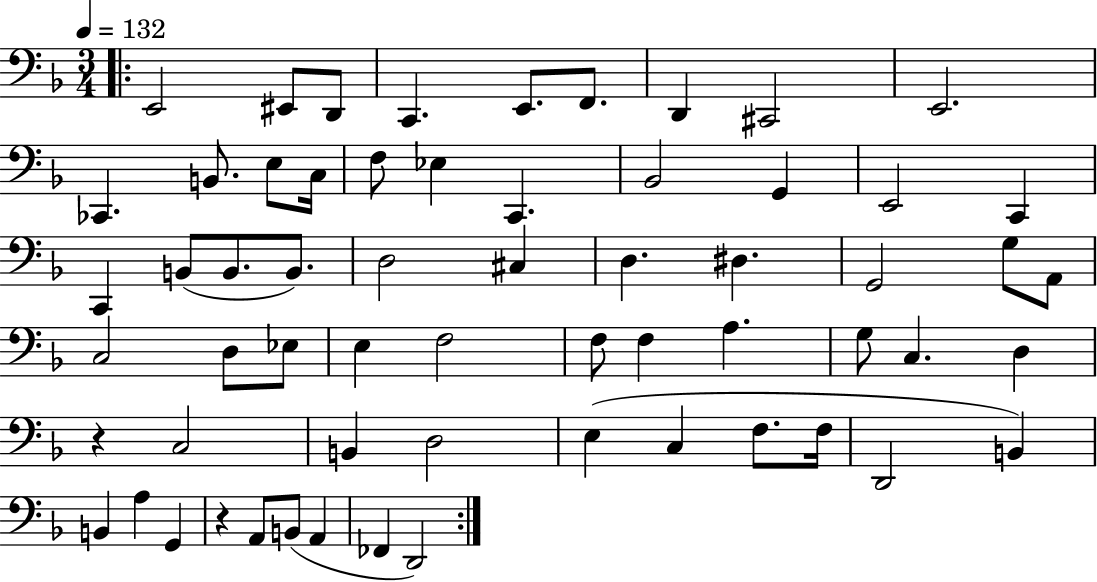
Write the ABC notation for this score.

X:1
T:
M:3/4
L:1/8
Q:1/4=132
K:F clef=bass
|: E,,4 ^E,, D,, | C,,3 E,,3/2 F,,3/2 | D,,2 ^C,,4 | E,,6 |
_C,,3 =B,,3/2 E, =C,/2 | F, _E,2 C,,3 | B,,4 G,,2 | E,,4 C,,2 |
C,,2 (=B,, =B,,3/2 =B,,3/2) | D,4 ^C,2 | D,3 ^D,3 | G,,4 G, A,, |
C,4 D, _E, | E,2 F,4 | F, F,2 A,3 | G, C,3 D,2 |
z2 C,4 | =B,,2 D,4 | (E,2 C,2 F,3/2 F,/2 | D,,4 =B,,2) |
=B,,2 A,2 G,,2 | z2 A,, (=B,, A,,2 | _F,,2 D,,4) :|